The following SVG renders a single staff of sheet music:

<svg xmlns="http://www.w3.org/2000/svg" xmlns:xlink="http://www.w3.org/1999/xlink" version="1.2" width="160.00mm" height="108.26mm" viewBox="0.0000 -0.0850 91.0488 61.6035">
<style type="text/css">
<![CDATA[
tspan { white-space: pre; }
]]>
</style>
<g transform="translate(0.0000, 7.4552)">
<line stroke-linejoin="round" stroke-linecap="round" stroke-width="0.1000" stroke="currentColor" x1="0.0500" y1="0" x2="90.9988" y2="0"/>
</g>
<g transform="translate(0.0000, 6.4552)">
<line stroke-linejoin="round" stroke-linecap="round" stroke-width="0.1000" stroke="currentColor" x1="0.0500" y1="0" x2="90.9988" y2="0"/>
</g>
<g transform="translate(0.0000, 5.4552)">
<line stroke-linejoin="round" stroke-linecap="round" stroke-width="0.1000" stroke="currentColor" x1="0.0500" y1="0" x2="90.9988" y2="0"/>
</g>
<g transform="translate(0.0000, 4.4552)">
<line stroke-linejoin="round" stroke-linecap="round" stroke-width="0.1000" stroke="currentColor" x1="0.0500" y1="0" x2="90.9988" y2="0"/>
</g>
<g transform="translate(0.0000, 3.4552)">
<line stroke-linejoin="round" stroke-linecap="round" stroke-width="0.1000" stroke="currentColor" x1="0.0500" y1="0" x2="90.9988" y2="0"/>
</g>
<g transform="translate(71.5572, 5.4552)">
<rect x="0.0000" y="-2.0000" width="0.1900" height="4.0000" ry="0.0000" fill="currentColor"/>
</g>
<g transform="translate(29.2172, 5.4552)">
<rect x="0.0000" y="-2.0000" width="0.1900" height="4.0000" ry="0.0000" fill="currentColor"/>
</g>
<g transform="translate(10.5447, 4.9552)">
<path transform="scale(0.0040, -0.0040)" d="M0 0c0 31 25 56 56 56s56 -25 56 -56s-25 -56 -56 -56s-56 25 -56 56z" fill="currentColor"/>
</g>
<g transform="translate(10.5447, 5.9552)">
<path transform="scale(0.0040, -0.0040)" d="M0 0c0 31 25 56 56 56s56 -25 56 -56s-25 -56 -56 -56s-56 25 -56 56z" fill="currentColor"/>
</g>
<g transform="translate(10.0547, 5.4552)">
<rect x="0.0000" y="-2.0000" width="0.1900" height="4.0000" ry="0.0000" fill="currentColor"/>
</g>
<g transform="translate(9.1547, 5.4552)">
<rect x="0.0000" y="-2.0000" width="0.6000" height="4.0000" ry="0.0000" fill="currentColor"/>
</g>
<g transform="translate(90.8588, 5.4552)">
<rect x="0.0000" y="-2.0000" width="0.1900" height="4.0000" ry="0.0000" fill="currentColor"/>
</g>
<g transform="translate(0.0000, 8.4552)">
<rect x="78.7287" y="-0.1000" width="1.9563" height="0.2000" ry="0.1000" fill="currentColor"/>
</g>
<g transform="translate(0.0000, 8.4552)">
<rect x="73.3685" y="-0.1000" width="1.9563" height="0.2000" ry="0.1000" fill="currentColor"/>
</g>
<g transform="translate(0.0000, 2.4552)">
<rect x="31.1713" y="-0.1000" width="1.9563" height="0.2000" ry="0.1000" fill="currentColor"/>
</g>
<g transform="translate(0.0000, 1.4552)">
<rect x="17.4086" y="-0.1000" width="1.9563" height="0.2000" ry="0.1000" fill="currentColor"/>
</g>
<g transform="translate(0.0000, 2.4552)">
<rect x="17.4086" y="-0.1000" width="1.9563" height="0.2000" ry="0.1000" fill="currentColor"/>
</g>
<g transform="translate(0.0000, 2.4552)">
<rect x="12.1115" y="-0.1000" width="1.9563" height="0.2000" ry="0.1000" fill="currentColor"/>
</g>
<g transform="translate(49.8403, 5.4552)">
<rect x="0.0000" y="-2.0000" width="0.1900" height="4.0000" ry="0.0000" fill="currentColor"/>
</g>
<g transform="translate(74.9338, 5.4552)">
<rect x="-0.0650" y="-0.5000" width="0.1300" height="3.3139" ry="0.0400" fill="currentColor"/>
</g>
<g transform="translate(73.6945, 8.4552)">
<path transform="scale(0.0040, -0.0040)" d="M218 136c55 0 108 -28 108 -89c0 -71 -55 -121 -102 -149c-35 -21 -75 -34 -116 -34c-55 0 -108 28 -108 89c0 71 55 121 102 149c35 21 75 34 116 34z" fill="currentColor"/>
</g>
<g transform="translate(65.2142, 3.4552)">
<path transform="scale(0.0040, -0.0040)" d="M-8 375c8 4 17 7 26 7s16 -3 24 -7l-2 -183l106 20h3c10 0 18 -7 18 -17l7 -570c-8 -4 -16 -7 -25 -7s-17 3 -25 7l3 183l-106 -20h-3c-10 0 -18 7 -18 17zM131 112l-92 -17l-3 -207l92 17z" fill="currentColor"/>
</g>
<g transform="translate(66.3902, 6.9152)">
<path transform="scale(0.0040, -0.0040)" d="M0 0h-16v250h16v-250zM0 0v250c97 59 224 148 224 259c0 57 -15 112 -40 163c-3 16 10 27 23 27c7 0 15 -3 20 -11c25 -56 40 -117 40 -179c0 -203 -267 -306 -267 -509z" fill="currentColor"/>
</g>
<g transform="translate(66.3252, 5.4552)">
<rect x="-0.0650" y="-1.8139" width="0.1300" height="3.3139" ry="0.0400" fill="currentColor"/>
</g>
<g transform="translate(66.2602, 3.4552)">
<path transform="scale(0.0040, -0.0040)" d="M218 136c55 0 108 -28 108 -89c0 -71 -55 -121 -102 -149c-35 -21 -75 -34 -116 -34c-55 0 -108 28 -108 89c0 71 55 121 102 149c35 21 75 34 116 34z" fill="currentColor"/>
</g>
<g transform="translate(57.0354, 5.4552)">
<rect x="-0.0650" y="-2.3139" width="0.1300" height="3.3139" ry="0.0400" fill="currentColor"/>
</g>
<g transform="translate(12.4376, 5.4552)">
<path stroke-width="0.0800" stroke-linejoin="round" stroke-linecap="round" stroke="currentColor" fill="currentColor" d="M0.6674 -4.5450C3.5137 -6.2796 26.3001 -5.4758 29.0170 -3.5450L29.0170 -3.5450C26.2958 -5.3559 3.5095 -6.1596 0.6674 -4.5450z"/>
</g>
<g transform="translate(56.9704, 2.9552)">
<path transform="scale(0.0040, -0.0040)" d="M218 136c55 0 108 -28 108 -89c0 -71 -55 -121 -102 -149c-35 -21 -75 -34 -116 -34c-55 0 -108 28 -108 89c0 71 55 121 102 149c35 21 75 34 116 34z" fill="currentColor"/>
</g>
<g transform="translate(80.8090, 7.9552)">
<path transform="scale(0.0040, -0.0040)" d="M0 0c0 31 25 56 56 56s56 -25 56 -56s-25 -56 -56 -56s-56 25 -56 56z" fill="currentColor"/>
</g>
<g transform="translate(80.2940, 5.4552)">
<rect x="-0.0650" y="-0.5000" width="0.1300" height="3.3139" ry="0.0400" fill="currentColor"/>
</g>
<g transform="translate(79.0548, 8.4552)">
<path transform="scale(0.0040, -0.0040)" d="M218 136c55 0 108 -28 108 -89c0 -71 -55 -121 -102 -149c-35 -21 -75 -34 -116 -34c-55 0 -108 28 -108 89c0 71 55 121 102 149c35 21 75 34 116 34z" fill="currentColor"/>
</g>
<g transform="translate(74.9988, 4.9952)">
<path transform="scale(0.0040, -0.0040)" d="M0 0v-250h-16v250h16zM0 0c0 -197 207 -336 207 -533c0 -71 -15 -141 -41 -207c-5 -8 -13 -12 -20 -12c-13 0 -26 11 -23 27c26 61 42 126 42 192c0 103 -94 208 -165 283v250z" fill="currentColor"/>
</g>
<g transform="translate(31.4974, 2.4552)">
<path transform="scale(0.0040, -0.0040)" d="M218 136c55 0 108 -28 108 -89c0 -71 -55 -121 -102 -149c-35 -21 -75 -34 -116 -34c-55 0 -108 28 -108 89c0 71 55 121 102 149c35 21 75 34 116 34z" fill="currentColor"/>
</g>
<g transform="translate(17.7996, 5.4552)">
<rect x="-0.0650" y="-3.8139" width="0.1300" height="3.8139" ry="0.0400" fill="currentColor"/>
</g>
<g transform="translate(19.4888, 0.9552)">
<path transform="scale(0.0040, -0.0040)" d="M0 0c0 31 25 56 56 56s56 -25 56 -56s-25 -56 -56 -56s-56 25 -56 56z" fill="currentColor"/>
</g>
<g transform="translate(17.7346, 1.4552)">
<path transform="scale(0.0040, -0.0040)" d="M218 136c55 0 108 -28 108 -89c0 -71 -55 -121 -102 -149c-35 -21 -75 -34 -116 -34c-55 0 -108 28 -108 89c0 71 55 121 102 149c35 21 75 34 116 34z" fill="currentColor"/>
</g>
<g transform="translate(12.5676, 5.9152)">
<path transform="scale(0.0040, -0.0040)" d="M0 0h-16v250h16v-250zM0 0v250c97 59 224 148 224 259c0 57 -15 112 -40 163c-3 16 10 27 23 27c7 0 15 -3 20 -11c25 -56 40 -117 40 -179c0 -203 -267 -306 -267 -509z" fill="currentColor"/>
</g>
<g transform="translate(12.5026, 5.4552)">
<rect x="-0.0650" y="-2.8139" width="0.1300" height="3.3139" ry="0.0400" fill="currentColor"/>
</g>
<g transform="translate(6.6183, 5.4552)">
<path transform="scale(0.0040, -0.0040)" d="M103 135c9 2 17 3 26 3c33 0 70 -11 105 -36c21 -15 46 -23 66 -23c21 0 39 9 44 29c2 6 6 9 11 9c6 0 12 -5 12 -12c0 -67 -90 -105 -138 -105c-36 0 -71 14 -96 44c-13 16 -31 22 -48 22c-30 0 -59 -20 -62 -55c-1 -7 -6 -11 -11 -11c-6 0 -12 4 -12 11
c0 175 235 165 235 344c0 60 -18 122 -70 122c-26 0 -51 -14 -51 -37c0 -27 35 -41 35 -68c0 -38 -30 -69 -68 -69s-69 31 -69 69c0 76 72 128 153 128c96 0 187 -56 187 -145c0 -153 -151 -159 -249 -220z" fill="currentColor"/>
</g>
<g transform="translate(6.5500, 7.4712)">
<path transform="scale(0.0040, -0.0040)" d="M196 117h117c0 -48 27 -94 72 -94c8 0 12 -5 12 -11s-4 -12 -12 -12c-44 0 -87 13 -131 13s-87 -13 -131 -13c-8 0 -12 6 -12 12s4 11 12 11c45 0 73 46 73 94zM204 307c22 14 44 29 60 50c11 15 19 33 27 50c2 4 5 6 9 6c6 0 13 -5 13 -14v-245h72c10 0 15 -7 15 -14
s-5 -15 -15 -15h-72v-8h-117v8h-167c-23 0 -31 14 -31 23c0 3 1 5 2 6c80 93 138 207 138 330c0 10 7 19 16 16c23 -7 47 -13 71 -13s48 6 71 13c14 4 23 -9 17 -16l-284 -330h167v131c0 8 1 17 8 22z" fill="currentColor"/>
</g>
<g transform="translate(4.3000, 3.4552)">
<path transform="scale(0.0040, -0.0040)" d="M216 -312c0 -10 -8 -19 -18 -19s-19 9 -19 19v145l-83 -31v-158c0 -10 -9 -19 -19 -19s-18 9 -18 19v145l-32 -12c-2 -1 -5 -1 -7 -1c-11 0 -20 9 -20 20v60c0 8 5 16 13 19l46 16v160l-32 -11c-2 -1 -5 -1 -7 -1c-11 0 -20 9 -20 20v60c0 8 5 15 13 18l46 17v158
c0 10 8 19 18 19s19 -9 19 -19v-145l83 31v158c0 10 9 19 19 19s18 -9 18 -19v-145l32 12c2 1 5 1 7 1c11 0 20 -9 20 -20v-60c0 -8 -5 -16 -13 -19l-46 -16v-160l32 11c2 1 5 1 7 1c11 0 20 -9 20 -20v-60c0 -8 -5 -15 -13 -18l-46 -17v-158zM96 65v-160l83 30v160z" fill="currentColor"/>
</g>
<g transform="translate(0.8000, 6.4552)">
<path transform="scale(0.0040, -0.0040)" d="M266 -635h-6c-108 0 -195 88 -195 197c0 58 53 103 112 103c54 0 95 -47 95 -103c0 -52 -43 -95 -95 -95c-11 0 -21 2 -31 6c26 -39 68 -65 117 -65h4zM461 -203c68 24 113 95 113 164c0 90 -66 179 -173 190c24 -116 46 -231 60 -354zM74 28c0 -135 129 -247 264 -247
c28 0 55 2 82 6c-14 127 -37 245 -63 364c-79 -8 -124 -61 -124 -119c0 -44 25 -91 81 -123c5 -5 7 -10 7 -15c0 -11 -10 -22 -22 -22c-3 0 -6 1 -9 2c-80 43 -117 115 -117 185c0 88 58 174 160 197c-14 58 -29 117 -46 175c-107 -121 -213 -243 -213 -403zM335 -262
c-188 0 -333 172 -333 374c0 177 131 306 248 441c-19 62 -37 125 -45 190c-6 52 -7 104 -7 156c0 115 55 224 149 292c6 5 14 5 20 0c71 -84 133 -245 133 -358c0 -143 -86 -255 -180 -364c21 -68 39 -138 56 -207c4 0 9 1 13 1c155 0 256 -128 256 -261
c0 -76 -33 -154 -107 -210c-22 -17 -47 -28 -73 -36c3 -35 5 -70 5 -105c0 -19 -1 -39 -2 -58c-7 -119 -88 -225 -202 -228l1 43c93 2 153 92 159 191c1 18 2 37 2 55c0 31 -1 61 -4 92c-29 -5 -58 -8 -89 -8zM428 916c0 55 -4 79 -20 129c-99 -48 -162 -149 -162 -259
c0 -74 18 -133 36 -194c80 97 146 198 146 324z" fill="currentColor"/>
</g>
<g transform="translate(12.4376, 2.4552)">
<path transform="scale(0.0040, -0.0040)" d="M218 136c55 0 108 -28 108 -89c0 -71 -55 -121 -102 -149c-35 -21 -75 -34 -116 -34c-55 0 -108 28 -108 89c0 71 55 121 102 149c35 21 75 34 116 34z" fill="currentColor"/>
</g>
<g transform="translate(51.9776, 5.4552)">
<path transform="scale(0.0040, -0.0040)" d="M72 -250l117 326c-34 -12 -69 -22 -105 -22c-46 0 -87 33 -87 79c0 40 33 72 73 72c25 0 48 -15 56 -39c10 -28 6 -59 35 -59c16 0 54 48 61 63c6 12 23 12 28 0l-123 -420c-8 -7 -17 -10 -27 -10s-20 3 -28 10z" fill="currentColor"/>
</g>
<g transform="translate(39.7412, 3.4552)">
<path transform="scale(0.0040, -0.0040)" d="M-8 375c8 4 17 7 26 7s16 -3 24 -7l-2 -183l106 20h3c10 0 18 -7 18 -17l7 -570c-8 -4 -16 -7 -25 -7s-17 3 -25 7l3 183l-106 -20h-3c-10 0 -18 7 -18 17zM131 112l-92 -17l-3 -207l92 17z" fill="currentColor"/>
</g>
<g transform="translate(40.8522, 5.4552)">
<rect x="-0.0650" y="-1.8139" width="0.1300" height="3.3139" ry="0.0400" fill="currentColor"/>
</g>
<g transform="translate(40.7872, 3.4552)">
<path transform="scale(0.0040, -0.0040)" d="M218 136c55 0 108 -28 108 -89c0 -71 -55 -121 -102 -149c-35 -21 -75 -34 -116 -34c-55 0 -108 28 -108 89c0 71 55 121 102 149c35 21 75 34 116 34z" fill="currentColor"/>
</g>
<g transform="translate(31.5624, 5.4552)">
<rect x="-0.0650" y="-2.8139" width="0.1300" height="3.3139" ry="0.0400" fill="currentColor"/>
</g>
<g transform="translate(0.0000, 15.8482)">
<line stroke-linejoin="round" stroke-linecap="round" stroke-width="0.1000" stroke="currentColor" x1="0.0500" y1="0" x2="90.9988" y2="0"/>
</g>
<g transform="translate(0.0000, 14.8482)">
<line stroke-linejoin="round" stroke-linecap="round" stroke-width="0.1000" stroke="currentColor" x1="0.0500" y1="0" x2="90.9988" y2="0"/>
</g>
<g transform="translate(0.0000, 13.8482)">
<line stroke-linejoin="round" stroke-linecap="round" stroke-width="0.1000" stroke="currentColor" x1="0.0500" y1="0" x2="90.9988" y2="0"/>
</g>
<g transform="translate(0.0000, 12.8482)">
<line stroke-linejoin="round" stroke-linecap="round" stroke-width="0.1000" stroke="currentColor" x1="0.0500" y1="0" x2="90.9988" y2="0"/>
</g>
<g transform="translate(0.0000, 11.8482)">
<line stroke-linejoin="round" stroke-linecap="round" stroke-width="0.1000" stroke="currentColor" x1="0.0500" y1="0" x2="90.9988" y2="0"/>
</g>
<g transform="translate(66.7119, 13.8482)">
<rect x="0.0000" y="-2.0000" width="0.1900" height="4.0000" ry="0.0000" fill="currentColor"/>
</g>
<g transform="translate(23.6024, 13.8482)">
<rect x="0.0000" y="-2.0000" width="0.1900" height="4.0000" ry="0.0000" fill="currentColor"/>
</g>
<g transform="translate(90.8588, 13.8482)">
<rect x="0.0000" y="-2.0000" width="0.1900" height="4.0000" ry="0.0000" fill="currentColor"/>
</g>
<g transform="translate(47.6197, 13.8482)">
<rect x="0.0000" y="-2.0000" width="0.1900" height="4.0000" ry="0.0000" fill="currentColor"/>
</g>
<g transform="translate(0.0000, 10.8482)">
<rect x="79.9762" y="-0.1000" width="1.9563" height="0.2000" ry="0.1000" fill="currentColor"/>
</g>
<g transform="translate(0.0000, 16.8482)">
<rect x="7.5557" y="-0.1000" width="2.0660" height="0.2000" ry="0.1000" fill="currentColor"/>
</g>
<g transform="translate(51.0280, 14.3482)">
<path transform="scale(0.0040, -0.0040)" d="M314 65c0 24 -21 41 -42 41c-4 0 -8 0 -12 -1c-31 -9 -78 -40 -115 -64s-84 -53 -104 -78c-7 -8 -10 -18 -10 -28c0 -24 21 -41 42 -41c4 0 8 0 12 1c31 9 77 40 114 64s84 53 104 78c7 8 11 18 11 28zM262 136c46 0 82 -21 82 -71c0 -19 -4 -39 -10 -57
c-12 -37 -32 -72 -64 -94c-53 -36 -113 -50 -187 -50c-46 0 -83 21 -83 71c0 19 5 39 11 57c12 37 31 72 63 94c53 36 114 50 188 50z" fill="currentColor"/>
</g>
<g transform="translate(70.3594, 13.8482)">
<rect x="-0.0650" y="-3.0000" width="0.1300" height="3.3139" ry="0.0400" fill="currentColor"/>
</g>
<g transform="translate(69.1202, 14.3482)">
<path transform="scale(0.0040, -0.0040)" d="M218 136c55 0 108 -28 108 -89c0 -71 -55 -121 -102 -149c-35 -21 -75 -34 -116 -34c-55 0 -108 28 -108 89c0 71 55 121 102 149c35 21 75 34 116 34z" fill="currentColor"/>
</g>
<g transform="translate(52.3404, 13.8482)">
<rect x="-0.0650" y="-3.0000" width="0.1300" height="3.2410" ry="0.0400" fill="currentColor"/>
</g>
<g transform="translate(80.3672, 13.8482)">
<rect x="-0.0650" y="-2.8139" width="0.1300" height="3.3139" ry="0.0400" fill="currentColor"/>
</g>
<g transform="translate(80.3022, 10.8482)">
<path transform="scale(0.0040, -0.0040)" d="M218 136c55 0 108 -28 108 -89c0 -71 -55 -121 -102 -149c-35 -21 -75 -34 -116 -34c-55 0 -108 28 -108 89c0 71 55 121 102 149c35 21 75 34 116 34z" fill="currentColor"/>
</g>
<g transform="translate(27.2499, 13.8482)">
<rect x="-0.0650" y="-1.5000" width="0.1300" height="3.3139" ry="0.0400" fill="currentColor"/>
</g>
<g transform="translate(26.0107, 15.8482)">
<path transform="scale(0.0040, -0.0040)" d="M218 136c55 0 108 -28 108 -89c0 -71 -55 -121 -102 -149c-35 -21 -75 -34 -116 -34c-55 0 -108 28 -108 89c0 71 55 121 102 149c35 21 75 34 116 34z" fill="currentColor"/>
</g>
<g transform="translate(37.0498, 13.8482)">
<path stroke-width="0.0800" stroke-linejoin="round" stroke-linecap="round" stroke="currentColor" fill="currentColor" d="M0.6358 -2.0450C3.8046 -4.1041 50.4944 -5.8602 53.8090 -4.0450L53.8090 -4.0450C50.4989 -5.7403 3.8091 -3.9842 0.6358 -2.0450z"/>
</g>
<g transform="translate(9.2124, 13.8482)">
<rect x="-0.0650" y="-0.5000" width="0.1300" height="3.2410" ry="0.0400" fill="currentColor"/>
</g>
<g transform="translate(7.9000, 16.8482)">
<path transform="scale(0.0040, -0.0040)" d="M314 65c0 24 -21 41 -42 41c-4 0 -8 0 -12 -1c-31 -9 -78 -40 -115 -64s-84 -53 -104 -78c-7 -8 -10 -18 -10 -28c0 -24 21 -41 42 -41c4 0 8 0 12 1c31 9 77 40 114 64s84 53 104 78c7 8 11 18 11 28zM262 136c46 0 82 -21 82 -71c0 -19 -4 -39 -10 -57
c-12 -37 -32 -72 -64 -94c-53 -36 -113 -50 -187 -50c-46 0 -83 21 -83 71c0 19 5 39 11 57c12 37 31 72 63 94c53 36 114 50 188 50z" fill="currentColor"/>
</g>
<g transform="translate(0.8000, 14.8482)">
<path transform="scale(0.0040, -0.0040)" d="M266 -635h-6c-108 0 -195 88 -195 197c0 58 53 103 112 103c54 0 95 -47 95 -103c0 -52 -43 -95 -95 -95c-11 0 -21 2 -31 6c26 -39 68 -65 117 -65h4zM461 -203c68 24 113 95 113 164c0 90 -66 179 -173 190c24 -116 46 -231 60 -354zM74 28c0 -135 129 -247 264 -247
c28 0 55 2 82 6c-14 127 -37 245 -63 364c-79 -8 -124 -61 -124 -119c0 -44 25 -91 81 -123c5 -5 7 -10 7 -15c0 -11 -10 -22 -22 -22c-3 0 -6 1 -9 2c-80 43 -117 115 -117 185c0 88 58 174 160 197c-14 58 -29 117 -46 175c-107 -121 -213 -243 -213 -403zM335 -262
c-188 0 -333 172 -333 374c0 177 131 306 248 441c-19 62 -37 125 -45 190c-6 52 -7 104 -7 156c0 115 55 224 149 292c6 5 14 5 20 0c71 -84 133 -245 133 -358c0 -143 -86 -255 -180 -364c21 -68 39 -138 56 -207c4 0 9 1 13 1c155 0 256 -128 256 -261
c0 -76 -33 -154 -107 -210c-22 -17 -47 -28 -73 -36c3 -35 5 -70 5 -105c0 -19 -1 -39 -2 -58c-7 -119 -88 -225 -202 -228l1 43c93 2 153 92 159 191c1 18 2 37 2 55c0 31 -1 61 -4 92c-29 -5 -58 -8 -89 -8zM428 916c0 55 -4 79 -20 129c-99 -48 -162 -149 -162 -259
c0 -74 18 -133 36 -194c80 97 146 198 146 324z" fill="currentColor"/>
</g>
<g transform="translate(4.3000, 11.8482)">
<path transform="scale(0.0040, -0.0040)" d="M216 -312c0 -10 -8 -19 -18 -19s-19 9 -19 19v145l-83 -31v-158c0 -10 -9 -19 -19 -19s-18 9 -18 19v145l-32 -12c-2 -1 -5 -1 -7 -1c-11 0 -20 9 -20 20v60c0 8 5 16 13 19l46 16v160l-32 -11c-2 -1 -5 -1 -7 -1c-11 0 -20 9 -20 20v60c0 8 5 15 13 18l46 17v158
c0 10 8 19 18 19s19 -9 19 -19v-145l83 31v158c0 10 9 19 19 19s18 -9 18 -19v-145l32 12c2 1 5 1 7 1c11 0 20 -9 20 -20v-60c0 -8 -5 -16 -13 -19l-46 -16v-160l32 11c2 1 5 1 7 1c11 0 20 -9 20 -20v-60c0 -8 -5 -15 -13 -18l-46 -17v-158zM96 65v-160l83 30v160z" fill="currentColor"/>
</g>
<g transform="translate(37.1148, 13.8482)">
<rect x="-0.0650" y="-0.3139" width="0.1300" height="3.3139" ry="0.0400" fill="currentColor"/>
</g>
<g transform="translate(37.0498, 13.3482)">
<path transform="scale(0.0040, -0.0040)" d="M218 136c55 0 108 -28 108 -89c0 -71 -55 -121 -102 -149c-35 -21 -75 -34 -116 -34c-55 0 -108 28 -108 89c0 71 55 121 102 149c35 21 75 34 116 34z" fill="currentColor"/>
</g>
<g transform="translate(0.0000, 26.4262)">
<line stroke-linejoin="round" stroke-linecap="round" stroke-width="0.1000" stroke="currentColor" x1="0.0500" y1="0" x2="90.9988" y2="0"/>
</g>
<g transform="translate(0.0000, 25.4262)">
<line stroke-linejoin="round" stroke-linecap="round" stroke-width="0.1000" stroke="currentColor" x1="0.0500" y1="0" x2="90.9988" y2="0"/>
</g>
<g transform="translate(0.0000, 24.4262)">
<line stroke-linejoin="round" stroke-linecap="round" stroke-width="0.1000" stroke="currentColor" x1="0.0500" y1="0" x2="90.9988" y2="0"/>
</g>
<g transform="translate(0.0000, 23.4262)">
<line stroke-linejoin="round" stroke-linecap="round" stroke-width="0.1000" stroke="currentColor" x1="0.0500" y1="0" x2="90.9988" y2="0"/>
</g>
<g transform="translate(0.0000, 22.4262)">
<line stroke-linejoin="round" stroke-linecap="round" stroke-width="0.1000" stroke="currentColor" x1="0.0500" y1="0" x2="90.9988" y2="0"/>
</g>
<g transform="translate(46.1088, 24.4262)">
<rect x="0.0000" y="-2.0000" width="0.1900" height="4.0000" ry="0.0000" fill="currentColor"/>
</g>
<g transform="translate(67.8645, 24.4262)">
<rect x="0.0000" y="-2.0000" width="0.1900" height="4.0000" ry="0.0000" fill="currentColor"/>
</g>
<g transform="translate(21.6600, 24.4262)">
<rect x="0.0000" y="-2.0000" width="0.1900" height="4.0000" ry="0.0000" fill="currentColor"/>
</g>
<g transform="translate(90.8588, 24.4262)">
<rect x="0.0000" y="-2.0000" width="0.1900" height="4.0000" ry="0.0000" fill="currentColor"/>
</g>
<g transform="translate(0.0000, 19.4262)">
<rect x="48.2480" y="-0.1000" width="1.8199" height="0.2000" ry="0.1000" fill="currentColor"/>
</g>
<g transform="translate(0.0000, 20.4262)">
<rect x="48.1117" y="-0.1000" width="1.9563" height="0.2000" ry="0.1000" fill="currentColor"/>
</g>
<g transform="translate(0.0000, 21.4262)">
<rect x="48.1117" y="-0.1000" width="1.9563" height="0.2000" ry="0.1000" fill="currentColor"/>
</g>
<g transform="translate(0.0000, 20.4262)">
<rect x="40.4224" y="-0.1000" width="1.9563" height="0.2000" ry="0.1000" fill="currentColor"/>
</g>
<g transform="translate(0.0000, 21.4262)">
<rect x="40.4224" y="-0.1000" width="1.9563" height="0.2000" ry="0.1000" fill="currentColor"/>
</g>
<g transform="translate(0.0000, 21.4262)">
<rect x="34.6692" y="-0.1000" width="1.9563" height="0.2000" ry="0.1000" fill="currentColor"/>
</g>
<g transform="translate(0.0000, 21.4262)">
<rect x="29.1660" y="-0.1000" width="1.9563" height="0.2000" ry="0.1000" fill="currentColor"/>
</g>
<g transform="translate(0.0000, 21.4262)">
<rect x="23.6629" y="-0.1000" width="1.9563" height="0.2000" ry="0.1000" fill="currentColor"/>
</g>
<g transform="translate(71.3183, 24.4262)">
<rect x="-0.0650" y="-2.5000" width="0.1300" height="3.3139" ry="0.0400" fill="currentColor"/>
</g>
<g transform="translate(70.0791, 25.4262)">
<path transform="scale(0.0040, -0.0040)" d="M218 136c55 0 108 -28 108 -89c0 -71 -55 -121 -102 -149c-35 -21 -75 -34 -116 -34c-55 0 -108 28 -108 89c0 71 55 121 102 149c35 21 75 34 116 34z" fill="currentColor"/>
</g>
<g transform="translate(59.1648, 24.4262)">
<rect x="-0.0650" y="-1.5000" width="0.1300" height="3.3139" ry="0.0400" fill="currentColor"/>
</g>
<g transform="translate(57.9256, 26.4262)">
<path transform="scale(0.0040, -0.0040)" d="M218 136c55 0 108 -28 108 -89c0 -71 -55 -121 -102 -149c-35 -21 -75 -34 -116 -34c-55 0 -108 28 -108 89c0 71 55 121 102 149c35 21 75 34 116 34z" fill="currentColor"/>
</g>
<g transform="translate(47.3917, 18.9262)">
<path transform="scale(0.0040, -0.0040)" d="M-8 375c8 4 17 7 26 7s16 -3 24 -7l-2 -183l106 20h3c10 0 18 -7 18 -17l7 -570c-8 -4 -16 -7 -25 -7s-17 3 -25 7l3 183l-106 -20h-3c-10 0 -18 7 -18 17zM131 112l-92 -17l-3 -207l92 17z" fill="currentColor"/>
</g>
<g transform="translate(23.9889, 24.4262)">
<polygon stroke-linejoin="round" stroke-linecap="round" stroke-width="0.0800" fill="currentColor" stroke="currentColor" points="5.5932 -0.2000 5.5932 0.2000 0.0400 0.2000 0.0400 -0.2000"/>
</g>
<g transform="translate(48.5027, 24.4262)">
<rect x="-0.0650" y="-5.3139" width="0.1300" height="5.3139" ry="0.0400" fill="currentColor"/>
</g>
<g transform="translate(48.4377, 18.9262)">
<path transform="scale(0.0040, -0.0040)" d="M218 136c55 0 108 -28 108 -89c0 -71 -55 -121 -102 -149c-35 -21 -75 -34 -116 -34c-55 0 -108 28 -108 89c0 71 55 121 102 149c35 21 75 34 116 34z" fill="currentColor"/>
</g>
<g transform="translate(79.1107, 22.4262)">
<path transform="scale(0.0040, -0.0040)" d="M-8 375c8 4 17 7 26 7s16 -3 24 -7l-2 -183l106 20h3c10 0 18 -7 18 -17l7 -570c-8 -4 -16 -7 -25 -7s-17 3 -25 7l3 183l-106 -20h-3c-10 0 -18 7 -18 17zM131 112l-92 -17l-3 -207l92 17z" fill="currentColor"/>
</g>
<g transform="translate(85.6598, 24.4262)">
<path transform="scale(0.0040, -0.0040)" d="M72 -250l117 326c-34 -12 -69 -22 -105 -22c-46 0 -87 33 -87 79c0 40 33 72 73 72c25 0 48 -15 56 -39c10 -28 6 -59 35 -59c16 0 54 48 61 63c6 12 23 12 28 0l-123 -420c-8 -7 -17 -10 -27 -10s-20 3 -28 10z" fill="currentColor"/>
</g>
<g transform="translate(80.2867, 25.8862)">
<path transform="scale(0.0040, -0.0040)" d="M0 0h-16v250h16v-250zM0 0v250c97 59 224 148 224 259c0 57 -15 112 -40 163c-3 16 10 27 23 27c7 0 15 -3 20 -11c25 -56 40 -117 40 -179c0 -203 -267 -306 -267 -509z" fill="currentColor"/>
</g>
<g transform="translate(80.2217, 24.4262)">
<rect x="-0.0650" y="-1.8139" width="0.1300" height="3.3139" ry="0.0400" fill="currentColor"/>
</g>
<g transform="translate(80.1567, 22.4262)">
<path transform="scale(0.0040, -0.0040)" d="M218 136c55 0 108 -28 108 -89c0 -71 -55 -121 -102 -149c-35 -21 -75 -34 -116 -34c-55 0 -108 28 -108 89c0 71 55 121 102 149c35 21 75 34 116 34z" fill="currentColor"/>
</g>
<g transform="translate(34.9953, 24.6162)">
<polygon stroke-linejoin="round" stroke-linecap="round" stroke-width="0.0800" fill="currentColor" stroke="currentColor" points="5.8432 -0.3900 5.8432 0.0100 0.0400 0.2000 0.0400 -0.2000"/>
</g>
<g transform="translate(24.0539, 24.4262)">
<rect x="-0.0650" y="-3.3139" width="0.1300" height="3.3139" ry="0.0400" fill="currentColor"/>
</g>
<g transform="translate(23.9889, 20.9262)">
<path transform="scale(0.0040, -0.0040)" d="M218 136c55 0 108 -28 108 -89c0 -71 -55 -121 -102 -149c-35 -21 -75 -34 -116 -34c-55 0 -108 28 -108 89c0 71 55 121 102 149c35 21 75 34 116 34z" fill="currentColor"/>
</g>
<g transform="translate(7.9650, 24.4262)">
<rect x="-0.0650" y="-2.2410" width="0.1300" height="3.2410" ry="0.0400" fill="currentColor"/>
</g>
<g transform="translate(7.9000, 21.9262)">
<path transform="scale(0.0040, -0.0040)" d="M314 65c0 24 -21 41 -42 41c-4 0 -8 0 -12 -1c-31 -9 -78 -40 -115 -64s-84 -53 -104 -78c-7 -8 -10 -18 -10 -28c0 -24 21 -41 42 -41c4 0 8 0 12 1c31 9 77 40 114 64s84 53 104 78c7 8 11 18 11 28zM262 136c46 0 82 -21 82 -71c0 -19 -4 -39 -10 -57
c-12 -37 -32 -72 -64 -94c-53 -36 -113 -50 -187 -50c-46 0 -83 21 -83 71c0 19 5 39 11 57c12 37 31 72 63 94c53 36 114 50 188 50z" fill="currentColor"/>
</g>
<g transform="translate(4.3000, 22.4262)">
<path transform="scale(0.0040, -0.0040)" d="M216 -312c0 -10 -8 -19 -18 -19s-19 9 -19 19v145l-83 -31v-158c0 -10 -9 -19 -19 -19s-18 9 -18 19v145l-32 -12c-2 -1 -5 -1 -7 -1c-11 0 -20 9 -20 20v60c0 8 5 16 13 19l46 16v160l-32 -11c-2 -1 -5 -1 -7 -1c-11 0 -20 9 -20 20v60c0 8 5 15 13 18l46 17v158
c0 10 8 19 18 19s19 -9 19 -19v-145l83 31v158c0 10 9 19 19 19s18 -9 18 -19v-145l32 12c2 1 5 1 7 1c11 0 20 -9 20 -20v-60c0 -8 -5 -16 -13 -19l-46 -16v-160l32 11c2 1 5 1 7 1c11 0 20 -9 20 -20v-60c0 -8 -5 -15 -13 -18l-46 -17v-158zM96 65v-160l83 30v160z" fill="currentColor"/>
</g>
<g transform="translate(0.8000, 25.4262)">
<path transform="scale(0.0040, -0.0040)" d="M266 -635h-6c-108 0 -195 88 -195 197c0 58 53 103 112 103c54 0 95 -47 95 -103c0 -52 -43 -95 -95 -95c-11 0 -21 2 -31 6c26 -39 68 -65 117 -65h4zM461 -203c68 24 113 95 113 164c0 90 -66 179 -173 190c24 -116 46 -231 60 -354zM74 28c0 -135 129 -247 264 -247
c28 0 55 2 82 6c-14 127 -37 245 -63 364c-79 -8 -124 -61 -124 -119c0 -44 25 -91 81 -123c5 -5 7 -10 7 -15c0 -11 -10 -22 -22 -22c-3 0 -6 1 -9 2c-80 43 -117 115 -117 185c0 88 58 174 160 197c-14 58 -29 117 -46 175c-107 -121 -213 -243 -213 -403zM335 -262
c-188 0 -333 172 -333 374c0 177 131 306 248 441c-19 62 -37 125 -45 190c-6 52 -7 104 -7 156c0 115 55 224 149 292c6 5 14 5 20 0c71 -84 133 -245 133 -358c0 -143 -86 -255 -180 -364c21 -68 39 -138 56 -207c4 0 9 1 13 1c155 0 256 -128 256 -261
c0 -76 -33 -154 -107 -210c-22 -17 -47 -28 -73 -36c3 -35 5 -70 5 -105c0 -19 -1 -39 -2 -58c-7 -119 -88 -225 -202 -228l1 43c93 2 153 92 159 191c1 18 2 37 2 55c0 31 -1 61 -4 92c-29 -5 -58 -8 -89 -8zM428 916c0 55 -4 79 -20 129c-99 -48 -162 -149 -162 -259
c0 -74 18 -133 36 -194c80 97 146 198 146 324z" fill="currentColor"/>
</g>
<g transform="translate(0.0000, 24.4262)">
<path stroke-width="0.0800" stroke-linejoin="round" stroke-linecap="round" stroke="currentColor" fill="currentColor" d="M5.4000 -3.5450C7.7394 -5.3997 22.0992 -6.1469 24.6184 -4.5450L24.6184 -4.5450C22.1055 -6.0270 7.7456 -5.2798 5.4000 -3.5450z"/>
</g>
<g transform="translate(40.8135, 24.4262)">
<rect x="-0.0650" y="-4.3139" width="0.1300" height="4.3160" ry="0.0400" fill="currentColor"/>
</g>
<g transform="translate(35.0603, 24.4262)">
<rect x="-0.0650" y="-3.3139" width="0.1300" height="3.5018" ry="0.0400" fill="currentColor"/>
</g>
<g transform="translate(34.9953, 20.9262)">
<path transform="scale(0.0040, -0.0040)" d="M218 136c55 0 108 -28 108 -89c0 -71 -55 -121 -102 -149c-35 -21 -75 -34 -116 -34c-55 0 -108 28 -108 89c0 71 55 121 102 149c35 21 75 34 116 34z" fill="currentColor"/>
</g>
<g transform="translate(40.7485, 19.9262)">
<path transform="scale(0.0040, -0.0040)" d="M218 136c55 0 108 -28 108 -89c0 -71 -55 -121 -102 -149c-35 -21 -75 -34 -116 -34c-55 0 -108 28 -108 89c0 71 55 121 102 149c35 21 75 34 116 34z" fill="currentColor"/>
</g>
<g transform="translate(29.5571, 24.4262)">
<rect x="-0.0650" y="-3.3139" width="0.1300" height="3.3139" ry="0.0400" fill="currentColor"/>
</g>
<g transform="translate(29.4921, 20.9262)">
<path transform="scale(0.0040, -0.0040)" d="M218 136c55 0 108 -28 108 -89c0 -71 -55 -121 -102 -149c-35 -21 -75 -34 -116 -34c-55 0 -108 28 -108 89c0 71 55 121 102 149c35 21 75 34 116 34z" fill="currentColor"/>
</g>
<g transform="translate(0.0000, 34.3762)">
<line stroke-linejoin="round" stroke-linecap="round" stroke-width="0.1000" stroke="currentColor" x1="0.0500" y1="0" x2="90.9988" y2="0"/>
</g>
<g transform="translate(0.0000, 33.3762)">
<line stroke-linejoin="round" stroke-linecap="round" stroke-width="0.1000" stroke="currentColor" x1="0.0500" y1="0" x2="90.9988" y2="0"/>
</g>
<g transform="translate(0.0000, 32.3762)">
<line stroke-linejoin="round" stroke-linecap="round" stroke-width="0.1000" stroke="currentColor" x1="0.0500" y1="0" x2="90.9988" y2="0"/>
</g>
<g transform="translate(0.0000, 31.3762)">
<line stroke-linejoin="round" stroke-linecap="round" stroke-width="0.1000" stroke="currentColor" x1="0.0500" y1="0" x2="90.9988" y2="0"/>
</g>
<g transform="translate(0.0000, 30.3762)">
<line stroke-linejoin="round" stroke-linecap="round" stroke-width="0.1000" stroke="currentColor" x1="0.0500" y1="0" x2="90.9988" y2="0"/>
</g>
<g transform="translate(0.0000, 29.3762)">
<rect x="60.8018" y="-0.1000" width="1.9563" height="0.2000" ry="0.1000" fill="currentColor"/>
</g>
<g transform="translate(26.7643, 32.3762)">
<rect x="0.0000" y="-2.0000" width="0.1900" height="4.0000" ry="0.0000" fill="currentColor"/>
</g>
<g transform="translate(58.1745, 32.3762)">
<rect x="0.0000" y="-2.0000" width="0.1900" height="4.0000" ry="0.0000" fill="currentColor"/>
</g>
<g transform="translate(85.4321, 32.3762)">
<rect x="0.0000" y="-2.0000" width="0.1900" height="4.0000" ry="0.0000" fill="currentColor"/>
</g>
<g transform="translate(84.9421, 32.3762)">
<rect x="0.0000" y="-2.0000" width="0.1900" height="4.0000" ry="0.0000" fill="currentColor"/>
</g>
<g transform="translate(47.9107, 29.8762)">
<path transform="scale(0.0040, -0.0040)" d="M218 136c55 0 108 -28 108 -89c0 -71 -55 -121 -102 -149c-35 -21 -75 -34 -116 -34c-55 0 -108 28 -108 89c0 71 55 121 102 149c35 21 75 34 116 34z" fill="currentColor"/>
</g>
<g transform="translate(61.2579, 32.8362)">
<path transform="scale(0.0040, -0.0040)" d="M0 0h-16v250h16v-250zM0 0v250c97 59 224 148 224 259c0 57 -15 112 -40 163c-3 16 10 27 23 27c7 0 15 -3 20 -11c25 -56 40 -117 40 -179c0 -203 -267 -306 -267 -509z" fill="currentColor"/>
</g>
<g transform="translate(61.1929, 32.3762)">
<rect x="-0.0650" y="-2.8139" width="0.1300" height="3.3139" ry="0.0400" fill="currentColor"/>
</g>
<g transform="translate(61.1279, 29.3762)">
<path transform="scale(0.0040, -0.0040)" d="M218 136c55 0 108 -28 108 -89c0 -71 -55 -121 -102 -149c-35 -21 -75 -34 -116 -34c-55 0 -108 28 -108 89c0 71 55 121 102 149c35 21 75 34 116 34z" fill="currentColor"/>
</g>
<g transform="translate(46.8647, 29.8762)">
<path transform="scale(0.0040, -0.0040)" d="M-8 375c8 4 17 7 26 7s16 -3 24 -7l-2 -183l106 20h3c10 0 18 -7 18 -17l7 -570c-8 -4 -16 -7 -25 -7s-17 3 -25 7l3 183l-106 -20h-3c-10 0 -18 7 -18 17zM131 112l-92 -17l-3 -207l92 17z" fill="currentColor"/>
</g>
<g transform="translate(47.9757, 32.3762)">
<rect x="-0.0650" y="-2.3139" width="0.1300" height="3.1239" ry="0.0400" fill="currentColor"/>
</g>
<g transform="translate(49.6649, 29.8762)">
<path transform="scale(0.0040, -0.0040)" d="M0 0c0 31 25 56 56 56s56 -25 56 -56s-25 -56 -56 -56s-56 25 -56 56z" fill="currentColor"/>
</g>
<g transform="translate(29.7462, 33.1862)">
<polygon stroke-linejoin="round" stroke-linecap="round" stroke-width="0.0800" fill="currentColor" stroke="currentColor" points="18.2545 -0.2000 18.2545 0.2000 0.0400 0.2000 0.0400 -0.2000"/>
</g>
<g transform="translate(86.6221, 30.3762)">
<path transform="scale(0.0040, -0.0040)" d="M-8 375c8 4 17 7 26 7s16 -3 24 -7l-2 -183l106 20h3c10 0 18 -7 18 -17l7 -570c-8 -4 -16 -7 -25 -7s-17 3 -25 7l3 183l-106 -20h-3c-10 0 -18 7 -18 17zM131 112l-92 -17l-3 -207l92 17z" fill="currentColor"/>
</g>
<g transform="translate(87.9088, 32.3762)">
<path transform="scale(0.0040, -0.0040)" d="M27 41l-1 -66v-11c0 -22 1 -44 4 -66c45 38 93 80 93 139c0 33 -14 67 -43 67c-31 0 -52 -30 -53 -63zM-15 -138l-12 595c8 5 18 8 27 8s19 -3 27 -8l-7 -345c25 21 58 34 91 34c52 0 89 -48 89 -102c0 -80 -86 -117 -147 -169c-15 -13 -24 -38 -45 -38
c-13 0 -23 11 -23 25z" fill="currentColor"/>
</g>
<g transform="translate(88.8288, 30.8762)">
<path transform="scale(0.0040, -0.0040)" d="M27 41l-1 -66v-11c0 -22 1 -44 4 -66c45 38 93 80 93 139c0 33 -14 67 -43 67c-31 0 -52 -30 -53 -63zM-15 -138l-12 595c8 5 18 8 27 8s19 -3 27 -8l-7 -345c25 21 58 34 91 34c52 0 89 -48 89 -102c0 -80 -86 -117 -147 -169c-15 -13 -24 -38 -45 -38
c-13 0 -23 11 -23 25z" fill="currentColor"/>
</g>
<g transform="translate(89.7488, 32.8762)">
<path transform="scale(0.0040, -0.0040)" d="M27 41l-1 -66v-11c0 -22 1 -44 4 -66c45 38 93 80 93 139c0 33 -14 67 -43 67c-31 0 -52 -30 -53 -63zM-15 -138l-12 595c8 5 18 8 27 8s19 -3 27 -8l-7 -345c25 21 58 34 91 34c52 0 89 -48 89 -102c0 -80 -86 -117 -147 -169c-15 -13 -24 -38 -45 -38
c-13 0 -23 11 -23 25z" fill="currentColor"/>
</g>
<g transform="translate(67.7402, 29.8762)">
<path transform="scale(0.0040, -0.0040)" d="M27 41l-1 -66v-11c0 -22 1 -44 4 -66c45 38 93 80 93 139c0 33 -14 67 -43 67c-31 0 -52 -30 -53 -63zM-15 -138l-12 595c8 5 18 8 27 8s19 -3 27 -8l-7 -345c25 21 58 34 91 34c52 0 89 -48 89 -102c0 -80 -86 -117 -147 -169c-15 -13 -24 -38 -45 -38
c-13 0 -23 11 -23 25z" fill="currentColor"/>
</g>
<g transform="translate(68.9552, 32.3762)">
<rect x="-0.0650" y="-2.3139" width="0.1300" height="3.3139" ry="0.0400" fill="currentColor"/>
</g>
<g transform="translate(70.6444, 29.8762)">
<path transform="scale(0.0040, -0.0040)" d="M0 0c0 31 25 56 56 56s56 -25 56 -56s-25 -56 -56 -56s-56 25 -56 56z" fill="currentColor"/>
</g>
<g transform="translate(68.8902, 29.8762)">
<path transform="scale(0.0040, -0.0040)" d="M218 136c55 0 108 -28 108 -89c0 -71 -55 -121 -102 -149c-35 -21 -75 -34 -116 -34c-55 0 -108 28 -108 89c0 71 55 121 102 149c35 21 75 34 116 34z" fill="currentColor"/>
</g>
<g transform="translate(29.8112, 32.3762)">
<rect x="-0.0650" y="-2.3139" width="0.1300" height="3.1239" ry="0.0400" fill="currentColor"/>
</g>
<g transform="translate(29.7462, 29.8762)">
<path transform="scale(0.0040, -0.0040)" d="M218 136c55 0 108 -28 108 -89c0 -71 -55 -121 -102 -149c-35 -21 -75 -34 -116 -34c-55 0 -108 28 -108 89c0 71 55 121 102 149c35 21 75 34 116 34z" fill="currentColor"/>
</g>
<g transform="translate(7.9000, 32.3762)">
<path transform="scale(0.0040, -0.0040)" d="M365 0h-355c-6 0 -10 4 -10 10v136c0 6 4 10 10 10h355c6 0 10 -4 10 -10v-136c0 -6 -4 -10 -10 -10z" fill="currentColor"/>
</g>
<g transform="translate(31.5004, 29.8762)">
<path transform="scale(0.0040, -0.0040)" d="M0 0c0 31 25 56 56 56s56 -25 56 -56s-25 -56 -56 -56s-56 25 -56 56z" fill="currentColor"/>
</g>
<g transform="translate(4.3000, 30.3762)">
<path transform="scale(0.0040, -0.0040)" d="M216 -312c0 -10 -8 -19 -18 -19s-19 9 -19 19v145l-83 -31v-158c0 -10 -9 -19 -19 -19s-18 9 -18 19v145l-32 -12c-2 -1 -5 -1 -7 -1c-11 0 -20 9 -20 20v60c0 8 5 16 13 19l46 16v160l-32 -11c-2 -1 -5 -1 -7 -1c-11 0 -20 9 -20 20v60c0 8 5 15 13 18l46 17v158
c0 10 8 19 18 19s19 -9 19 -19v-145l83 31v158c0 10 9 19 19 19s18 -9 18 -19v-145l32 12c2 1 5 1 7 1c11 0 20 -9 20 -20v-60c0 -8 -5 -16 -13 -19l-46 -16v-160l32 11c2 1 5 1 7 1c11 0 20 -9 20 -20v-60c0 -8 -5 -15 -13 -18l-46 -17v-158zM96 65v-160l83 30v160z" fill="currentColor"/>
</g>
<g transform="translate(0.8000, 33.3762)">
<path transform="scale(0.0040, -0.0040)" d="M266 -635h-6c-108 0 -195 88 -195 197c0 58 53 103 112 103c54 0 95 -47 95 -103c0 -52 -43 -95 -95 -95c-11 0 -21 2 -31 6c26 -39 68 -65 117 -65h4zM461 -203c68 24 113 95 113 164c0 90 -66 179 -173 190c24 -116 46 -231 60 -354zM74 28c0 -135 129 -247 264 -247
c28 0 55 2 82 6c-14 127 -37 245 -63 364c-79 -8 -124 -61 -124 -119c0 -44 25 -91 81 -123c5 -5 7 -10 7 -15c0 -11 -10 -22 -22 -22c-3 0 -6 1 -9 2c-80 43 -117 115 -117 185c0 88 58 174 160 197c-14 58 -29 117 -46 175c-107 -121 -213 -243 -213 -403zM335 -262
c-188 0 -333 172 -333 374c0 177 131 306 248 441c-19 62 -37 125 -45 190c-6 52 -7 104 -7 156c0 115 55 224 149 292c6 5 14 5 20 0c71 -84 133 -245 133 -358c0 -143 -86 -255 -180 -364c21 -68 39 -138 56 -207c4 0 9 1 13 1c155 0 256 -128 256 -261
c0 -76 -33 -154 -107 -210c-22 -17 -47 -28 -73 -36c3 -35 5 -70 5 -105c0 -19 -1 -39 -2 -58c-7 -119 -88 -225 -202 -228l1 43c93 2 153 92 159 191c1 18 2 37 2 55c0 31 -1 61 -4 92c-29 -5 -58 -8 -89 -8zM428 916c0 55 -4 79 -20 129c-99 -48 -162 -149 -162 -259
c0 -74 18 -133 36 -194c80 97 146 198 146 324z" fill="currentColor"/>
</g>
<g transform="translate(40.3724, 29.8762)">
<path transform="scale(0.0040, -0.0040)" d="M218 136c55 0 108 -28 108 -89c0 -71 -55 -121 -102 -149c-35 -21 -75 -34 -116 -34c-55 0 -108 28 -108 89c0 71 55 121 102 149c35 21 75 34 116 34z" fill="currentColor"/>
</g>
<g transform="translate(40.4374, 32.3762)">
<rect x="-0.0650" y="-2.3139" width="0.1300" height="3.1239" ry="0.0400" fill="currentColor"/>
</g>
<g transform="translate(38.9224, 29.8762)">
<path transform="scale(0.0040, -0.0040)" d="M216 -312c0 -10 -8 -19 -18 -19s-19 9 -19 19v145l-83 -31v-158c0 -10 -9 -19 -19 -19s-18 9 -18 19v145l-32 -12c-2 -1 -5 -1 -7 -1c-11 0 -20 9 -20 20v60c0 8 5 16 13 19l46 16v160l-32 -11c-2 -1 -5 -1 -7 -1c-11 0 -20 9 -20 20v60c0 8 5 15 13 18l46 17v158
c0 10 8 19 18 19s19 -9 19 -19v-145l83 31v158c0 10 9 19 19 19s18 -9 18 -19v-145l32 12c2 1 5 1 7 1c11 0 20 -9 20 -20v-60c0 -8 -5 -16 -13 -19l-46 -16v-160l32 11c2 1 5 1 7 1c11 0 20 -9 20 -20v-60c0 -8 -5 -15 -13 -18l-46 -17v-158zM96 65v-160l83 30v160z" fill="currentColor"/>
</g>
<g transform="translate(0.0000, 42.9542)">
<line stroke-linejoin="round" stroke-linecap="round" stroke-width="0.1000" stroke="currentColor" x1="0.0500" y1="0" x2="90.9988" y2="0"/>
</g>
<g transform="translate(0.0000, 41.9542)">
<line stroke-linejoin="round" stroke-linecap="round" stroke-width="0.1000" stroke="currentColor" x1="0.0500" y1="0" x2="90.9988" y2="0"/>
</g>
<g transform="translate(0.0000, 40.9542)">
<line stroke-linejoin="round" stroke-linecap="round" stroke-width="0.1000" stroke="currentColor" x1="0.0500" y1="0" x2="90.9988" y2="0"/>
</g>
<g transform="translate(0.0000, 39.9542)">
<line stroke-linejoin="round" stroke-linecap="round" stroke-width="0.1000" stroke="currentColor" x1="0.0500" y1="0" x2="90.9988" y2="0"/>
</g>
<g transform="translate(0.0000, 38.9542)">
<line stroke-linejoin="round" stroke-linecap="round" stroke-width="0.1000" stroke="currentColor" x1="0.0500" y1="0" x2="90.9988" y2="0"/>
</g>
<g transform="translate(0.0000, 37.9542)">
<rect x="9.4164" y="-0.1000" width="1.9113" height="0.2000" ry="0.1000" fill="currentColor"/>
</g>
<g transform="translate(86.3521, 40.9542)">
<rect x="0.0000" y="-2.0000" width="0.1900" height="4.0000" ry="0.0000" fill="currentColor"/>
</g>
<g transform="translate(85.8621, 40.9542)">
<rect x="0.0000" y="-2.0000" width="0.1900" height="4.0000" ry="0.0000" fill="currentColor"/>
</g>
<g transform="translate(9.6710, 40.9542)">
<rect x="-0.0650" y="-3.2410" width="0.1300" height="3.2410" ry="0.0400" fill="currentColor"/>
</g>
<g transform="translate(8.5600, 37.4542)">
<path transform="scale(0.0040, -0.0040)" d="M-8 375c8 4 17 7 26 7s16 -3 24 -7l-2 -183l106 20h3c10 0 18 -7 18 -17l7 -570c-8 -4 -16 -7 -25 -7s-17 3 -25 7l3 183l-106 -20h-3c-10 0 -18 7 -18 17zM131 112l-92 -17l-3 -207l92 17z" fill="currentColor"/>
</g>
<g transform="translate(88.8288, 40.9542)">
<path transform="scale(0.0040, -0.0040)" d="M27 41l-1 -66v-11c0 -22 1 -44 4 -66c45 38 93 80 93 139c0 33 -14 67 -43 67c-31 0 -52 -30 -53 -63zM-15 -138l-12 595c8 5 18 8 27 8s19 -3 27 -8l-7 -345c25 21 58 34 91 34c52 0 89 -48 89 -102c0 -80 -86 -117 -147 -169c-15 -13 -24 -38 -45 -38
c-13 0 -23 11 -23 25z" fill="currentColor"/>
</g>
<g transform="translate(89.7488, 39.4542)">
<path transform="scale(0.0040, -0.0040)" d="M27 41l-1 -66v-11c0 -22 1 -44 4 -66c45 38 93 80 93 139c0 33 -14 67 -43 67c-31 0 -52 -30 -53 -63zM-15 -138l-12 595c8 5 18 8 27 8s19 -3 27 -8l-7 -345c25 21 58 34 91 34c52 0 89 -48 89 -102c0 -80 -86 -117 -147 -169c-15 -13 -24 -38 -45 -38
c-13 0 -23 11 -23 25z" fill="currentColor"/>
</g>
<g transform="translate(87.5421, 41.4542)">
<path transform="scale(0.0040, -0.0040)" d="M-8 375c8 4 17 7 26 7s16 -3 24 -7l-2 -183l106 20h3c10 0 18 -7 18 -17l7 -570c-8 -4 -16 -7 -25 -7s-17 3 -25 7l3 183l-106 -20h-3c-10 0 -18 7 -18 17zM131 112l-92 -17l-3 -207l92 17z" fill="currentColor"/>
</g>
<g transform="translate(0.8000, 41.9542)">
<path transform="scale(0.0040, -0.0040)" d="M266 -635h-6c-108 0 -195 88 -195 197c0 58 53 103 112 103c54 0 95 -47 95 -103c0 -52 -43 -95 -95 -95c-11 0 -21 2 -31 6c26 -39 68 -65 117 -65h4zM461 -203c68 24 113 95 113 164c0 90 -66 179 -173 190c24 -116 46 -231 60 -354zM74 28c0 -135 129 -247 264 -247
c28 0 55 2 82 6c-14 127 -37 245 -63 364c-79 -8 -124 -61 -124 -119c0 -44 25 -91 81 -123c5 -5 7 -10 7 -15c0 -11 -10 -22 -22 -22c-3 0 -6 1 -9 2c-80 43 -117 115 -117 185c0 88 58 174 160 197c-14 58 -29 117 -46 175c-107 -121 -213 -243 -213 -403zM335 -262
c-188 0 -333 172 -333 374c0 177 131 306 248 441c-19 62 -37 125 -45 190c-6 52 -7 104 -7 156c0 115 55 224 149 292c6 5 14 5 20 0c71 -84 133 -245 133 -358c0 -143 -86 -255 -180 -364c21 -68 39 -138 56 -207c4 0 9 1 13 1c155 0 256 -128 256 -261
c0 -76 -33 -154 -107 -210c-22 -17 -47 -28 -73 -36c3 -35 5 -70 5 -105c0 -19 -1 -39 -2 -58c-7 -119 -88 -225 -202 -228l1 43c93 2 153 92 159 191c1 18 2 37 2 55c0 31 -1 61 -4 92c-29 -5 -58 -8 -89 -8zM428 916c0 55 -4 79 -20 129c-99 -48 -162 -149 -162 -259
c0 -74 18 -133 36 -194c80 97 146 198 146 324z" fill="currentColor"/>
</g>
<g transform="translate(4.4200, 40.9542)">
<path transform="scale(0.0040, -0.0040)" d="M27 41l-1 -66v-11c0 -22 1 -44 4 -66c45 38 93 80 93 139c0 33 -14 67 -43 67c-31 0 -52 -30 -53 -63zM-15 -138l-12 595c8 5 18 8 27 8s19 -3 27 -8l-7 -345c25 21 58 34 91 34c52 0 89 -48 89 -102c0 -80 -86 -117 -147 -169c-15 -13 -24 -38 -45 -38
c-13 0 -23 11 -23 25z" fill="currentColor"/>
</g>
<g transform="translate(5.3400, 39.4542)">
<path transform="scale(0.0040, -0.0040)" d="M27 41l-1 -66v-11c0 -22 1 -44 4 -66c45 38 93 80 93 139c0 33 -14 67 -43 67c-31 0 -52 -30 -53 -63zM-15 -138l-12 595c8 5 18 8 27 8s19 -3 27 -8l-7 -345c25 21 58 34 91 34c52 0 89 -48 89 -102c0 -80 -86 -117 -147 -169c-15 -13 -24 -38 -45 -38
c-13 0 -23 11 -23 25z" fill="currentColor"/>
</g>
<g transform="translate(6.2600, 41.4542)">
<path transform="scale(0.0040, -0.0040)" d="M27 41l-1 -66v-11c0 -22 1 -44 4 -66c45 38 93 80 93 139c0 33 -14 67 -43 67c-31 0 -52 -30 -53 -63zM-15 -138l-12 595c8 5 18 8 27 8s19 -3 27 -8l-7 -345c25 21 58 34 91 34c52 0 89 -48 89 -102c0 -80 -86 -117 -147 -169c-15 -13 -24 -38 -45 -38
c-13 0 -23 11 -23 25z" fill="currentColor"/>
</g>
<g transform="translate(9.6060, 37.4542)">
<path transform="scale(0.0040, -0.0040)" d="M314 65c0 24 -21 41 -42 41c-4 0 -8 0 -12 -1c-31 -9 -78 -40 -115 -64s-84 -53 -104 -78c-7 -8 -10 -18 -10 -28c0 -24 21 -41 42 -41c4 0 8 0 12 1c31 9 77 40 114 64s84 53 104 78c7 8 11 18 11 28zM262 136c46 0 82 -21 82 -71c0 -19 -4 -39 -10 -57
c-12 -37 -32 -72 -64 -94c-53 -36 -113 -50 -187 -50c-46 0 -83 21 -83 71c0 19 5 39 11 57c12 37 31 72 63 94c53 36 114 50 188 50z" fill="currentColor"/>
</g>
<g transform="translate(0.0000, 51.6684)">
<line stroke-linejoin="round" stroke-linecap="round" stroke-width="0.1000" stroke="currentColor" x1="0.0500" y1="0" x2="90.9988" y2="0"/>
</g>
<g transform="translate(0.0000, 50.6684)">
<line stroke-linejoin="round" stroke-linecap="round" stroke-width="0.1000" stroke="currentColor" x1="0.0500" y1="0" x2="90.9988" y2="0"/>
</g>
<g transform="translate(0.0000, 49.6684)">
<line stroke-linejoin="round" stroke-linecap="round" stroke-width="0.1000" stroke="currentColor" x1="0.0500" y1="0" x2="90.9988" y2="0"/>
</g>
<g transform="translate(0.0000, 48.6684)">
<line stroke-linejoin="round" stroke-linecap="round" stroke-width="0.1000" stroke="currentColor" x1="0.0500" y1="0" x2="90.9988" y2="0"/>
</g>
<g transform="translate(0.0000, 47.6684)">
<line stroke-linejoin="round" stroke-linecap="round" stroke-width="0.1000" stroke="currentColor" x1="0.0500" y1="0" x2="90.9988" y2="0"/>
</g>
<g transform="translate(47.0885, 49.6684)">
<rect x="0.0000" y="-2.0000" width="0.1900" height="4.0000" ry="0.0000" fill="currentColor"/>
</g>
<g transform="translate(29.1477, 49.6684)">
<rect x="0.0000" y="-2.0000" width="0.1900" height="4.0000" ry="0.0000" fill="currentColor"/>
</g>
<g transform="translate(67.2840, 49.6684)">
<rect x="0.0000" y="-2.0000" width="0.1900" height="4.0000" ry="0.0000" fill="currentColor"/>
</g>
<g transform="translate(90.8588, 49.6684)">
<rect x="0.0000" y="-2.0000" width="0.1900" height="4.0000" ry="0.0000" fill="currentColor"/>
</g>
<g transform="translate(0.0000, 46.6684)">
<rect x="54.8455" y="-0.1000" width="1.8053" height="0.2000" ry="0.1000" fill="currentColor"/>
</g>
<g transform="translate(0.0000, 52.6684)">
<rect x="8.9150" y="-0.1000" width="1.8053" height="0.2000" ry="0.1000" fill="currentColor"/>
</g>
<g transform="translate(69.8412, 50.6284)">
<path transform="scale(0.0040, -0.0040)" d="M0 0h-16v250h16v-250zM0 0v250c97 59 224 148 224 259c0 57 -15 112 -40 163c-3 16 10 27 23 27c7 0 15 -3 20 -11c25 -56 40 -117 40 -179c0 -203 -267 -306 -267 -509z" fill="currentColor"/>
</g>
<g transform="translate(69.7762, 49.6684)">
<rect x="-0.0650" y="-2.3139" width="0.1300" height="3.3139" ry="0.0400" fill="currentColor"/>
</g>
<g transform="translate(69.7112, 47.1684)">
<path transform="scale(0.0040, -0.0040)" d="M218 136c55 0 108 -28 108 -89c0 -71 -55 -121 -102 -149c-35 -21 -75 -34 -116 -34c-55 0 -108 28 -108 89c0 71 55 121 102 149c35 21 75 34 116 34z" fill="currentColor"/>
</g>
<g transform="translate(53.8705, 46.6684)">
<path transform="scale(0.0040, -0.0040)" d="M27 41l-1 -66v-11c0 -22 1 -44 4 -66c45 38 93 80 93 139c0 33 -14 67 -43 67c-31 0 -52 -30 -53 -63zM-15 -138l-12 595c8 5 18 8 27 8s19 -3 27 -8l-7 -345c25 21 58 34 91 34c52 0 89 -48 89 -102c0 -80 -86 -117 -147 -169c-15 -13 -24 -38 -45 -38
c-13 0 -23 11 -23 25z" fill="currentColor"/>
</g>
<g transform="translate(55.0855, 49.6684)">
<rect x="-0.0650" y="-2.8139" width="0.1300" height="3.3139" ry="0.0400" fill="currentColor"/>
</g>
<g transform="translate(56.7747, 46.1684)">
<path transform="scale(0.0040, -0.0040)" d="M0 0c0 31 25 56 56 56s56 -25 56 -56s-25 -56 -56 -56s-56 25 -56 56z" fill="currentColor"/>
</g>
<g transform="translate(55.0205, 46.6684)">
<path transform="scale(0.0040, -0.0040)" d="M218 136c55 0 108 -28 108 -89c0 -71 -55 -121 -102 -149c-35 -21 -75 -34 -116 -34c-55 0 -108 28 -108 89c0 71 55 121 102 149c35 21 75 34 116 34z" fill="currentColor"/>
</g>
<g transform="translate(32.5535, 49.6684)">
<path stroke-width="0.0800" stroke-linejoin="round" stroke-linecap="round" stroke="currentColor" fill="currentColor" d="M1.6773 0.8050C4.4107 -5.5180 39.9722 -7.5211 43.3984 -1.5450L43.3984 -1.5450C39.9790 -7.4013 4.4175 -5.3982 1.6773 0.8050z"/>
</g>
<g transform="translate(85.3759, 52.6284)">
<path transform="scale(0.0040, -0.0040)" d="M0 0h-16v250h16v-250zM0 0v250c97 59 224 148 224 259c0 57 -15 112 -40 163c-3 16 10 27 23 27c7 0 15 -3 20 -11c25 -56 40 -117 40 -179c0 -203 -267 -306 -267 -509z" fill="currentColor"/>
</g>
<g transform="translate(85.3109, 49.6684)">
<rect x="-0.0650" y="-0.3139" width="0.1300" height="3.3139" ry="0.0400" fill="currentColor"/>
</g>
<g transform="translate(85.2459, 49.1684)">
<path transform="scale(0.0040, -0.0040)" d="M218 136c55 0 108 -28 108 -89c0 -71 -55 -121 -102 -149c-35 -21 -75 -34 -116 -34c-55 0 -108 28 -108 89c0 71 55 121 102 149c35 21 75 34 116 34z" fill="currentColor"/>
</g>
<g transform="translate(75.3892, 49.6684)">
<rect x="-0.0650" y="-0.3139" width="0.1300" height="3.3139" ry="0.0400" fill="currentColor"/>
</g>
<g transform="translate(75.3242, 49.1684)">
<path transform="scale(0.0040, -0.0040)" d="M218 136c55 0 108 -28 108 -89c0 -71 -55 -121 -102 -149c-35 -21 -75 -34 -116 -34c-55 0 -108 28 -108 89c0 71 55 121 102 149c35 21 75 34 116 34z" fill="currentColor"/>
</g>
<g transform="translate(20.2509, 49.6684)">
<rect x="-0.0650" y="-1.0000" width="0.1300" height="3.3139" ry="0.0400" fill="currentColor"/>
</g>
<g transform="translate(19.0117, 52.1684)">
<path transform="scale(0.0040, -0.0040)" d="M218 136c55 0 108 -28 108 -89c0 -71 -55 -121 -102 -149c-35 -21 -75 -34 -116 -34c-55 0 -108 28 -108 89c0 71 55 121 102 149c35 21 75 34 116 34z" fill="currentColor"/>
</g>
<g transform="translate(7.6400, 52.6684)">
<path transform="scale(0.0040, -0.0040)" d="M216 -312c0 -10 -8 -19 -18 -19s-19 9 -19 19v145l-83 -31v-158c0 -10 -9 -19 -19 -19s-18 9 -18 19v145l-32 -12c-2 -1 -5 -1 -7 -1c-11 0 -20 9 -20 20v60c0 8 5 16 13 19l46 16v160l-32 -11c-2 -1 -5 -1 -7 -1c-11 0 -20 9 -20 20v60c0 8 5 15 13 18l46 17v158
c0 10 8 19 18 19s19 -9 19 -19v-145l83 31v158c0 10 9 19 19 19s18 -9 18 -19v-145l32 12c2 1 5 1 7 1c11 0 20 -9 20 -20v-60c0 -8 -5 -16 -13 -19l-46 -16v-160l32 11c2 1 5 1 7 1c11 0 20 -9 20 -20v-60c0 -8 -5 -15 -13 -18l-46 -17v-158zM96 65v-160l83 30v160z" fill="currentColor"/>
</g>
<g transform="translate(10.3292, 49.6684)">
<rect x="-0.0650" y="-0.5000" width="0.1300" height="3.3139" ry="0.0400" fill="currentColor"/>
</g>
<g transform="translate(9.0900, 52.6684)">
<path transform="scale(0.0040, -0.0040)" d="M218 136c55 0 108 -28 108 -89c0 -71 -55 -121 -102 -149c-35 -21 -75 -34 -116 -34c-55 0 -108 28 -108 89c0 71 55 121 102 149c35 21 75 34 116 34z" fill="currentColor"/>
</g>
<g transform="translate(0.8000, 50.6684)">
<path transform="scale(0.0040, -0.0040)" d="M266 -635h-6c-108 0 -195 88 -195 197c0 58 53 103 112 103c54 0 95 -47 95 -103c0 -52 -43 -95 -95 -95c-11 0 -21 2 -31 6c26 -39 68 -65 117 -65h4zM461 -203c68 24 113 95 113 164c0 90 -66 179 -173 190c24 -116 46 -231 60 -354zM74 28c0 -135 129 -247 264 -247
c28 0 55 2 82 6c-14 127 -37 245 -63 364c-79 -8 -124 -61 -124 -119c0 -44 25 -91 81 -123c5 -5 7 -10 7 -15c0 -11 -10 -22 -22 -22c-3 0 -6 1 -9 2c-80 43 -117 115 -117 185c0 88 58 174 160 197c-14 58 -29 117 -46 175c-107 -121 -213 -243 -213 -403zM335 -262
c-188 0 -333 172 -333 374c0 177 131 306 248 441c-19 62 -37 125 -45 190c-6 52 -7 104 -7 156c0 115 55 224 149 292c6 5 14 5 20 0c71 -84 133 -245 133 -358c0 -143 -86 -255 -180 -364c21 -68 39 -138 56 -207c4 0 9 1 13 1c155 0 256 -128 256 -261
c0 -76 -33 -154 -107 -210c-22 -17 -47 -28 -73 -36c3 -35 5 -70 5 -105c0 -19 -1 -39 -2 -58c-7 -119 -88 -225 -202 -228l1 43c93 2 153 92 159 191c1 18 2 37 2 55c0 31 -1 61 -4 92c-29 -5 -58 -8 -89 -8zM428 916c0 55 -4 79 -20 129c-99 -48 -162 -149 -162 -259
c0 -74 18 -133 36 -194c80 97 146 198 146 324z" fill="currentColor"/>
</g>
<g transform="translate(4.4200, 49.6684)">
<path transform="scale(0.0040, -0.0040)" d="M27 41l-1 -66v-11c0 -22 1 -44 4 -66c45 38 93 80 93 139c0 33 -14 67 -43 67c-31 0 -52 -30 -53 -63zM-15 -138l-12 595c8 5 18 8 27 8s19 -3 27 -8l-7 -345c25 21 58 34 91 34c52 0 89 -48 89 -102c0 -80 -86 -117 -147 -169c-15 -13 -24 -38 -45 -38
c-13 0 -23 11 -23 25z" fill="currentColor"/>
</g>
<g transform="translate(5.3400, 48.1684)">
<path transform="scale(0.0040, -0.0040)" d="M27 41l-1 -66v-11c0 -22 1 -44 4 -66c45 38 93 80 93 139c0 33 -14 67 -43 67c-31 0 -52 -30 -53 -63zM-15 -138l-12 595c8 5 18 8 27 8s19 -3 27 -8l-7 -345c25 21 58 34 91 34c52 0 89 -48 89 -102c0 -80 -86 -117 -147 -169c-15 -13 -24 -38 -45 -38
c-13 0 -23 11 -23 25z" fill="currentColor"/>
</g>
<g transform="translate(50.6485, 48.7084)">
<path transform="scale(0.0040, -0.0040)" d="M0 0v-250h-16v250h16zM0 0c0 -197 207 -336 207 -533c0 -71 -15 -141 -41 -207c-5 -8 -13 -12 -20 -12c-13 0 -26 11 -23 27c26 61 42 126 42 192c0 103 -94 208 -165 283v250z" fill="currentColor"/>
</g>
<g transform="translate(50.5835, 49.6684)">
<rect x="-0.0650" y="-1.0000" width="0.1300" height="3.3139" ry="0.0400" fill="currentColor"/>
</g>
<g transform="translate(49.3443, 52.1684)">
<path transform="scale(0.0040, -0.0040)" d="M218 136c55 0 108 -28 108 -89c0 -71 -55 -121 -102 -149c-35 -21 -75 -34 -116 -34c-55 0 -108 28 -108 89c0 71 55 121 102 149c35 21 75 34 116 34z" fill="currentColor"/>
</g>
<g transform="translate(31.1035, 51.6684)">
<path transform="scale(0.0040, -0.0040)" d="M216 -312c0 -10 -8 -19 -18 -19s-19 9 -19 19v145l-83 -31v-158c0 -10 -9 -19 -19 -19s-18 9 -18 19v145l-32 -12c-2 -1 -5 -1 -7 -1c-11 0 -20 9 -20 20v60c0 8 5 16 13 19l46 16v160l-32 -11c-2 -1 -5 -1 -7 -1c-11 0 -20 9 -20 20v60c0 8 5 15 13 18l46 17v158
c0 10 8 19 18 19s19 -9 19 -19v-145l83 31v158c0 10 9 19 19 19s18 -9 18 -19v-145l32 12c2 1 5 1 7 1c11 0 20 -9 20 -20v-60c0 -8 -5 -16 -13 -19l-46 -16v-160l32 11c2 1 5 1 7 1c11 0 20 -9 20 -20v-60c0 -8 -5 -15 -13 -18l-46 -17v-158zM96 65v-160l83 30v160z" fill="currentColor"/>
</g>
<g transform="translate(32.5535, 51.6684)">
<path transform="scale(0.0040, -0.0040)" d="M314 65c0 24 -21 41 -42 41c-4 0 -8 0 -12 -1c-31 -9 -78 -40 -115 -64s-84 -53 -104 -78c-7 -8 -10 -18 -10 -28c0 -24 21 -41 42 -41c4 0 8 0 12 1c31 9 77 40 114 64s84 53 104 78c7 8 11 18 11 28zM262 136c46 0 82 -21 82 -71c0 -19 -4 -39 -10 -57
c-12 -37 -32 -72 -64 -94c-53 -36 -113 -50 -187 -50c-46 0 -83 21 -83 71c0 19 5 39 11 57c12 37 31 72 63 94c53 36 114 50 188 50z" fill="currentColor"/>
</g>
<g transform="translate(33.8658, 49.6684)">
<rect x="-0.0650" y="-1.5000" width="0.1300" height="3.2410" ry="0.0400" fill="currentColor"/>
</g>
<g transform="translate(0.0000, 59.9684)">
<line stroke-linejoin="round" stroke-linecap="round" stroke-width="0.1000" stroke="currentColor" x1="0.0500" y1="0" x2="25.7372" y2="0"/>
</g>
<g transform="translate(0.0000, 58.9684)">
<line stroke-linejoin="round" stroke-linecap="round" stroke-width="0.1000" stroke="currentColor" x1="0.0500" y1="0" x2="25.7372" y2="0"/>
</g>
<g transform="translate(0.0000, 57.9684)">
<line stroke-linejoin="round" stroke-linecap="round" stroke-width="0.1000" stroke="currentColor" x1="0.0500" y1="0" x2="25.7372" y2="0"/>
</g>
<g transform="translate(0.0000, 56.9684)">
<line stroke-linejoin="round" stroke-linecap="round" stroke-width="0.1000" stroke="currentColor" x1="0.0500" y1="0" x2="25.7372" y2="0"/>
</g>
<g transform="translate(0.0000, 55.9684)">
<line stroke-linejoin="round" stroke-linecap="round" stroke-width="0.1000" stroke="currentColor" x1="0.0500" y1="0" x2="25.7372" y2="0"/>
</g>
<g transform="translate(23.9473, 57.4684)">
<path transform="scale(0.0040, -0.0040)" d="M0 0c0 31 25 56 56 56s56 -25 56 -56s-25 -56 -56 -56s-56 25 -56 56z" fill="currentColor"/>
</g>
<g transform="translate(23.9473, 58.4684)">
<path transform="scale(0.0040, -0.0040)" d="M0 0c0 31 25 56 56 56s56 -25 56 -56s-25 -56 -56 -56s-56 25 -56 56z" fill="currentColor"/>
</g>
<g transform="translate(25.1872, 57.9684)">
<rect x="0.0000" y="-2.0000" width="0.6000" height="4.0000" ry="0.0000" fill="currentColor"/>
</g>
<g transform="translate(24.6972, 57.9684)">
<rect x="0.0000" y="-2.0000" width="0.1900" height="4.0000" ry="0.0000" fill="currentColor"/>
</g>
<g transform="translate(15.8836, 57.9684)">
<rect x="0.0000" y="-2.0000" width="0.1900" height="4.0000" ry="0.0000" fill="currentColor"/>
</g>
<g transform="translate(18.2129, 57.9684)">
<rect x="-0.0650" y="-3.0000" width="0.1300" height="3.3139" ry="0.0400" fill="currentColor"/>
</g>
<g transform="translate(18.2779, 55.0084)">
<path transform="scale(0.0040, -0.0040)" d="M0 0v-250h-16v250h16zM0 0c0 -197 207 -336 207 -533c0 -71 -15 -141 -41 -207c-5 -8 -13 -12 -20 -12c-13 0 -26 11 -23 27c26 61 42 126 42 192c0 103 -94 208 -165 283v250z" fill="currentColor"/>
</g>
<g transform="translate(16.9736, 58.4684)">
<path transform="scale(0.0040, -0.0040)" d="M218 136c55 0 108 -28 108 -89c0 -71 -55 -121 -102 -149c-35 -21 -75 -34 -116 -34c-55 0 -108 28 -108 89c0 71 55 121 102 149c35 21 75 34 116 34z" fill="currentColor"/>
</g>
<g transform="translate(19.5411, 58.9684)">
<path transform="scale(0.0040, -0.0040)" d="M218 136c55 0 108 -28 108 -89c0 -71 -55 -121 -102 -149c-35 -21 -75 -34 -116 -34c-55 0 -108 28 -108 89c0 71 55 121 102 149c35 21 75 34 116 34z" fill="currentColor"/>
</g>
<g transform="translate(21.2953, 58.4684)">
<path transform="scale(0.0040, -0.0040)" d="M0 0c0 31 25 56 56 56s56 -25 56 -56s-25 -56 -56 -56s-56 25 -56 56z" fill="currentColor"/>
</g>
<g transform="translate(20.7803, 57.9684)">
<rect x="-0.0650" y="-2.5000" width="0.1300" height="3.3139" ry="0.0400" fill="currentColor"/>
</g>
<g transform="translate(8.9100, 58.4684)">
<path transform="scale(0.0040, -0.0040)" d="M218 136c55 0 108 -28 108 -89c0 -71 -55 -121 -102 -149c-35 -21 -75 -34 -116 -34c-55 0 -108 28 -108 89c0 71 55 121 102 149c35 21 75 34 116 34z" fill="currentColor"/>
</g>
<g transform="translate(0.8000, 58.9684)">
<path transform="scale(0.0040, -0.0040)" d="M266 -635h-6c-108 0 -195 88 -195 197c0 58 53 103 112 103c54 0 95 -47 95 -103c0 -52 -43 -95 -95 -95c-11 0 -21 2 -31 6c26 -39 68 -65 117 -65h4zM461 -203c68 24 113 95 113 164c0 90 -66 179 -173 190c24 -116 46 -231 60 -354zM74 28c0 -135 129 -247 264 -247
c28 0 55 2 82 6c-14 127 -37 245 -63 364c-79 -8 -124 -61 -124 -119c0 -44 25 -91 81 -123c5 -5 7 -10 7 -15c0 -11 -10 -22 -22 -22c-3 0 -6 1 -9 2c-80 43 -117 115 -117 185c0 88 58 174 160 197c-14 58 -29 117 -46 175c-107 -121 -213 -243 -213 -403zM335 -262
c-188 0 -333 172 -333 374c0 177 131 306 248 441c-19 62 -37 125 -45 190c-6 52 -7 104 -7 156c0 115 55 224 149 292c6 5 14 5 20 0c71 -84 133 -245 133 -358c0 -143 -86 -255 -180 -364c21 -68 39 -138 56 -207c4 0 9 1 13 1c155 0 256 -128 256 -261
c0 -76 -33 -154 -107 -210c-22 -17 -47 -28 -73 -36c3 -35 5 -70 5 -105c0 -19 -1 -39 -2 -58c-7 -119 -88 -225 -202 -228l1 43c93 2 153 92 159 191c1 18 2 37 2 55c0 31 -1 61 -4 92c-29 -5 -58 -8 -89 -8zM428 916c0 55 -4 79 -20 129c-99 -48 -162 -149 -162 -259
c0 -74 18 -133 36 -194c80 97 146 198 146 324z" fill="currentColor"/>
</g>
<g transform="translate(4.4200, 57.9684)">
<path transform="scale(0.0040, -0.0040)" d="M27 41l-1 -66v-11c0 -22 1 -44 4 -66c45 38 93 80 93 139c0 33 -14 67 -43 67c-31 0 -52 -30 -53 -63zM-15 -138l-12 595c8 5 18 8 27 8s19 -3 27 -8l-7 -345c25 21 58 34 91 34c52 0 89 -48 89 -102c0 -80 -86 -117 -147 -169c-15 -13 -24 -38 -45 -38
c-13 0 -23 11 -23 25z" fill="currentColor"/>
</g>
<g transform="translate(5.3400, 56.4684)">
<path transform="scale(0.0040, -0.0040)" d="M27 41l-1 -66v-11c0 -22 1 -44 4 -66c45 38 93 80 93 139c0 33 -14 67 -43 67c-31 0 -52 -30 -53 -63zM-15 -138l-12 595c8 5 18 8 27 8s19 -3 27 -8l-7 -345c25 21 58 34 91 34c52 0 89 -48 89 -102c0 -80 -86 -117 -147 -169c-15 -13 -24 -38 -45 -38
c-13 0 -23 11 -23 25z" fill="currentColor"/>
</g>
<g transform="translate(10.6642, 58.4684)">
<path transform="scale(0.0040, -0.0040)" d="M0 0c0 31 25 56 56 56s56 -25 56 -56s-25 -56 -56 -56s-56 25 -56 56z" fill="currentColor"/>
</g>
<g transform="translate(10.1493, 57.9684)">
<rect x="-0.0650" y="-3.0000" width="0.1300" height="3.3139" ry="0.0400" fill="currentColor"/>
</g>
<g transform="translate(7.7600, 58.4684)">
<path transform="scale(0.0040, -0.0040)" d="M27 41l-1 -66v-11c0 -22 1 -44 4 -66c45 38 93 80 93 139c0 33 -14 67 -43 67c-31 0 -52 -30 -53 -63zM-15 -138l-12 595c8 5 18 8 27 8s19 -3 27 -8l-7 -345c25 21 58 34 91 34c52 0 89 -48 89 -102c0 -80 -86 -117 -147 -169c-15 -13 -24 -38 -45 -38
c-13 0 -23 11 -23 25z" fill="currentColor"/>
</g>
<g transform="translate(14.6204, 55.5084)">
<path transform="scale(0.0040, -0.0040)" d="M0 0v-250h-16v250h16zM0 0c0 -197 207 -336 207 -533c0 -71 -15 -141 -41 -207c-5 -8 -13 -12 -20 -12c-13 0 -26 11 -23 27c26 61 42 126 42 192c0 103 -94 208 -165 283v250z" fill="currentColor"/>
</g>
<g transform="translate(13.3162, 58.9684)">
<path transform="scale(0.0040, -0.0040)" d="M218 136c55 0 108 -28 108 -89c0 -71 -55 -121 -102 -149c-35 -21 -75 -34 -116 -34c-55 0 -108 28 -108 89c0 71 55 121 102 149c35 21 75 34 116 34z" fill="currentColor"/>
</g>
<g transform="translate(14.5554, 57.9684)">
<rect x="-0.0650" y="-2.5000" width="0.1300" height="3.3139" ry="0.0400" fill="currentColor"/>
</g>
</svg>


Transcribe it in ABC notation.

X:1
T:
M:2/4
L:1/8
K:G
|: (a c'3 | a2 =f2) | z g2 =f | C C3 |
C4 | E2 (c2 | A4 | A2 a2 |
g4 | b) b b d' | =f'2 E2 | G2 =f z |
z4 | g3/2 ^g =g3/2 | a _g3 ||
K:Eb
=b4 ||
K:Bb
^C2 D2 | (^E4 | D _a3 | g c2) c |
_A3 G | A G3 :|